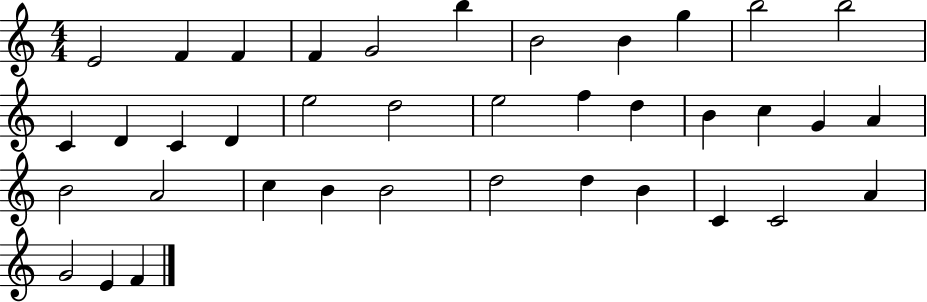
X:1
T:
M:4/4
L:1/8
K:C
E4 F2 F2 | F2 G4 b2 | B4 B2 g2 | b4 b4 |
C2 D2 C2 D2 | e4 d4 | e4 f2 d2 | B2 c2 G2 A2 |
B4 A4 | c2 B2 B4 | d4 d2 B2 | C2 C4 A2 |
G4 E2 F2 |]